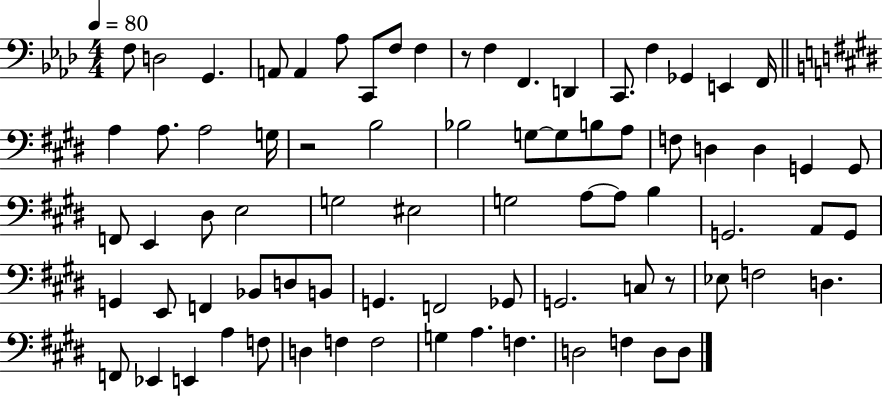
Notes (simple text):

F3/e D3/h G2/q. A2/e A2/q Ab3/e C2/e F3/e F3/q R/e F3/q F2/q. D2/q C2/e. F3/q Gb2/q E2/q F2/s A3/q A3/e. A3/h G3/s R/h B3/h Bb3/h G3/e G3/e B3/e A3/e F3/e D3/q D3/q G2/q G2/e F2/e E2/q D#3/e E3/h G3/h E#3/h G3/h A3/e A3/e B3/q G2/h. A2/e G2/e G2/q E2/e F2/q Bb2/e D3/e B2/e G2/q. F2/h Gb2/e G2/h. C3/e R/e Eb3/e F3/h D3/q. F2/e Eb2/q E2/q A3/q F3/e D3/q F3/q F3/h G3/q A3/q. F3/q. D3/h F3/q D3/e D3/e